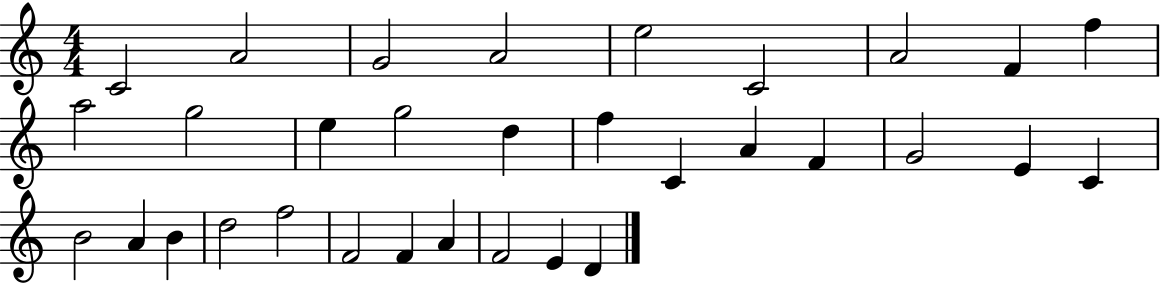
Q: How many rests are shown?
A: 0